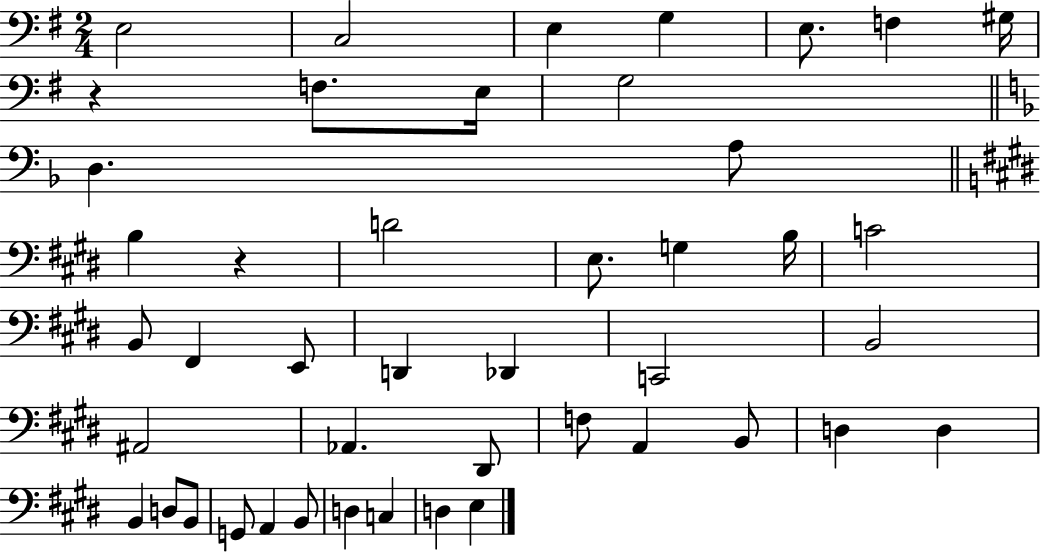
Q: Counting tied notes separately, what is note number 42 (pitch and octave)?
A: D3